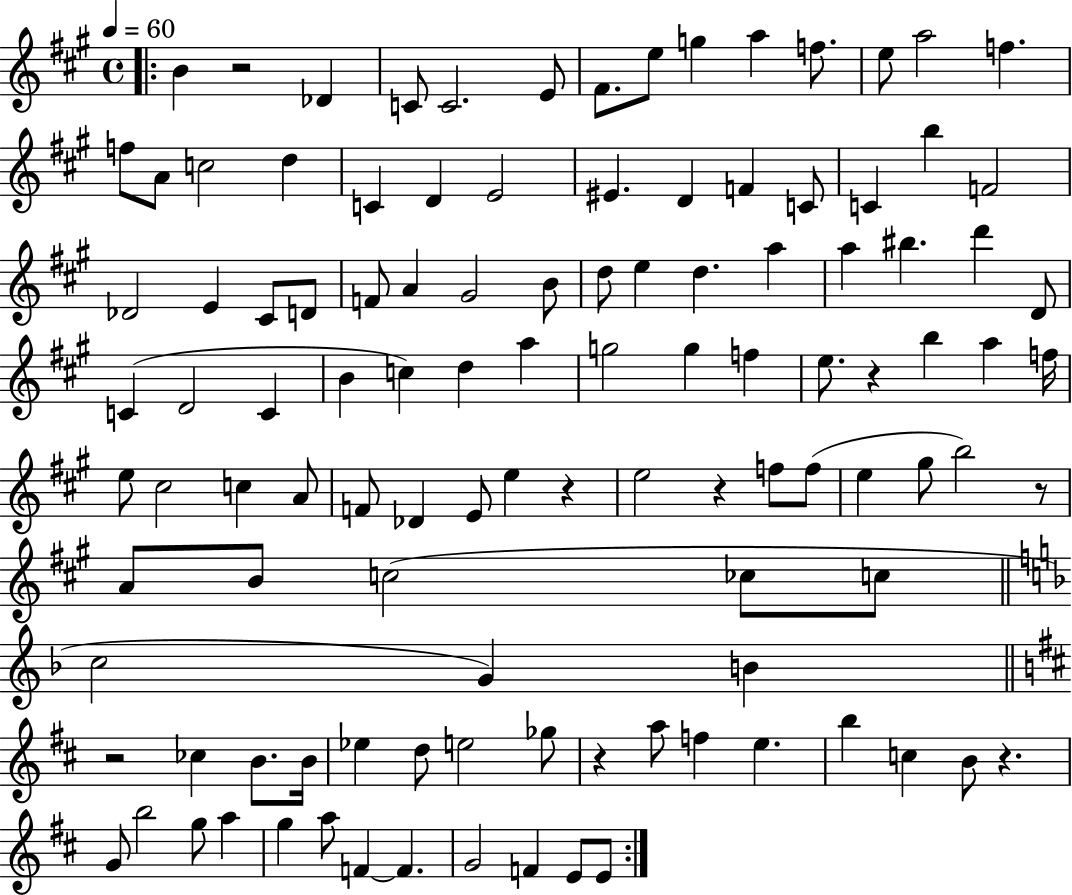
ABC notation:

X:1
T:
M:C
L:1/8
Q:1/4=60
K:A
|: B2 z4 _D2 | =C =C6 E | F3/2 e =g2 a2 =f3/2 | e a4 =f3 |
=f A =c4 d2 | =C2 D2 E4 | ^E3 D2 =F2 =C | =C2 b2 =F4 |
_D4 E2 C =D | =F A2 G4 B | d e2 d3 a2 | a2 ^b3 d'2 D |
(=C2 D4 =C2 | B2 =c2) d2 a2 | =g4 =g2 =f2 | e3/2 z2 b2 a2 =f/2 |
e c4 =c2 A | =F _D2 E e2 z2 | e4 z2 =f (=f | e2 g b4) z |
A B (=c4 _c =c ||
K:F
c4 G2) =B2 ||
K:Bm
z4 _c2 B3/2 B/2 | _e2 d =e4 _g | z2 a =f2 e3 | b2 =c2 B z3 |
G b4 g a2 | g2 a =F2- =F3 | G4 =F2 E E :|